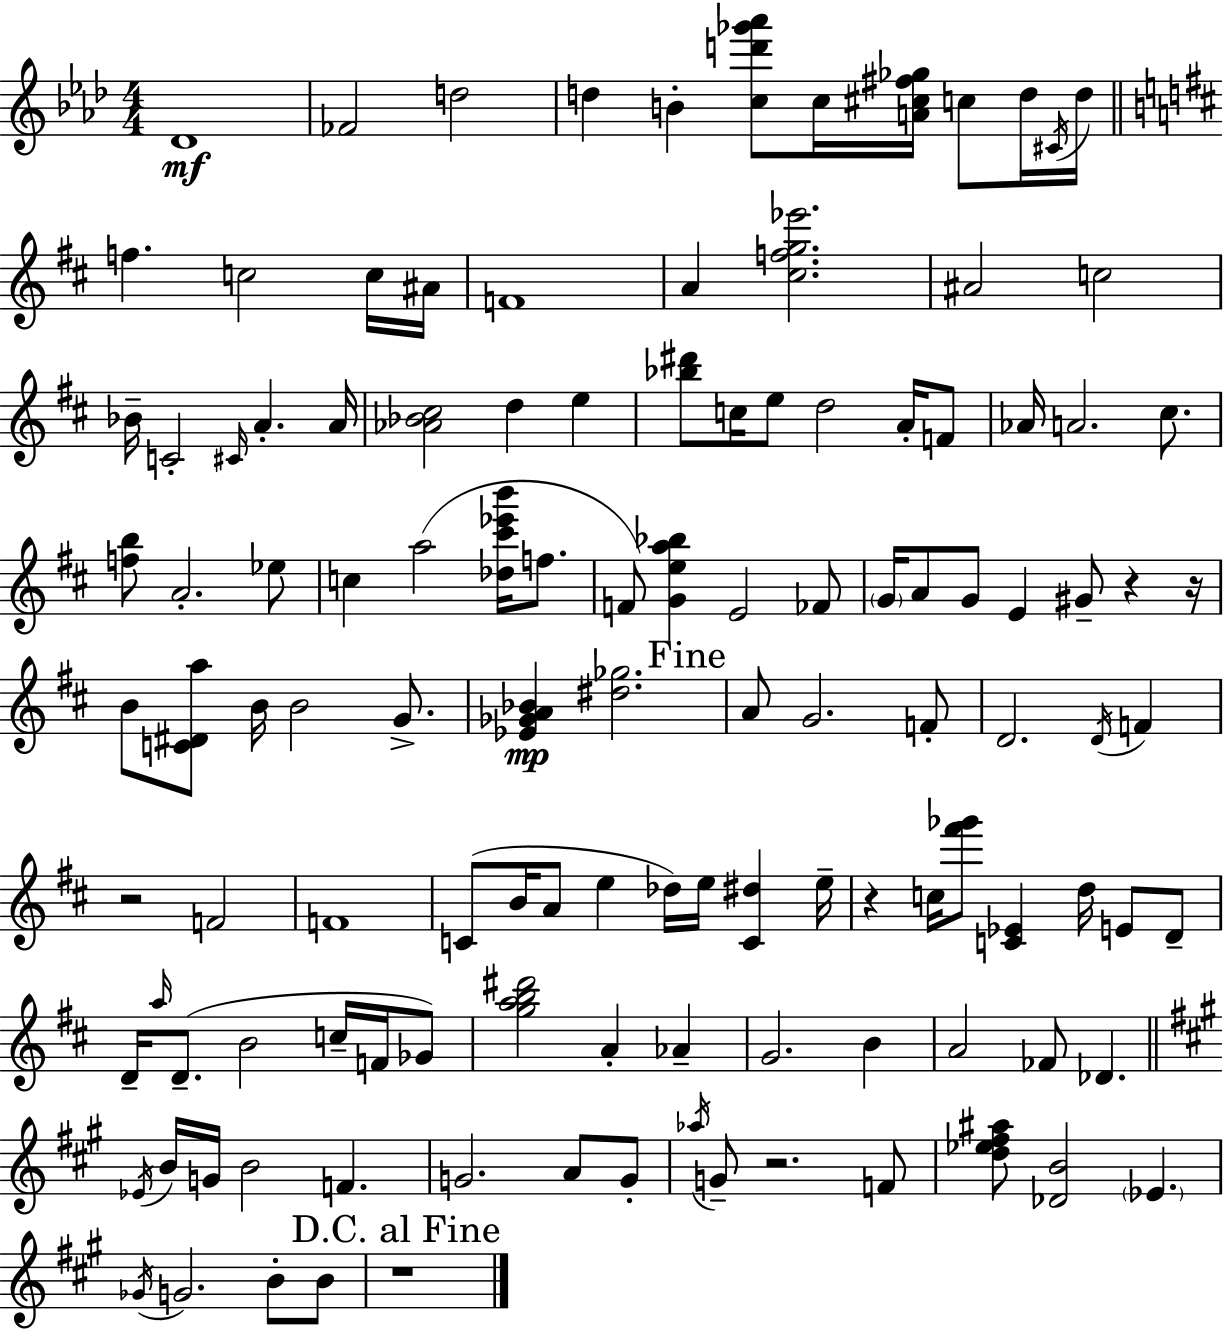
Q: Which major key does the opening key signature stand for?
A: Ab major